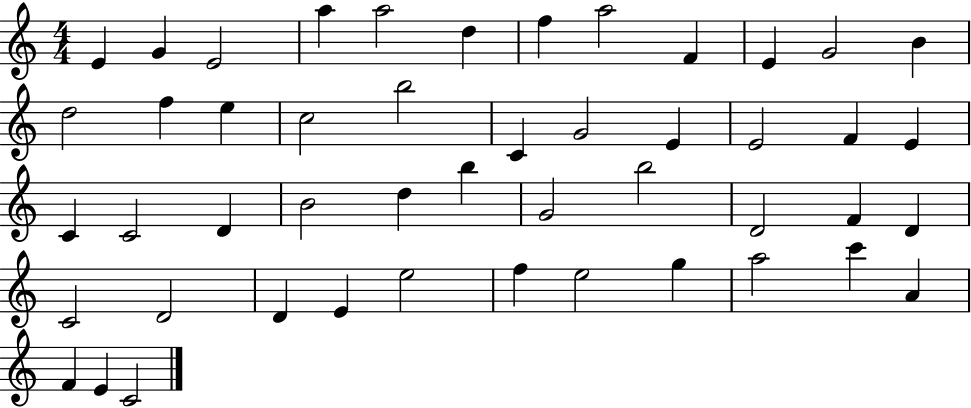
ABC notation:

X:1
T:
M:4/4
L:1/8
K:C
E2 G2 E4 | a2 a4 d2 | f2 a4 F2 | E2 G4 B2 |
d4 f2 e2 | c4 b4 | C2 G4 E2 | E4 F2 E2 |
C2 C4 D2 | B4 d2 b2 | G4 b4 | D4 F2 D2 |
C4 D4 | D2 E2 e4 | f2 e4 g2 | a4 c'2 A2 |
F2 E2 C4 |]